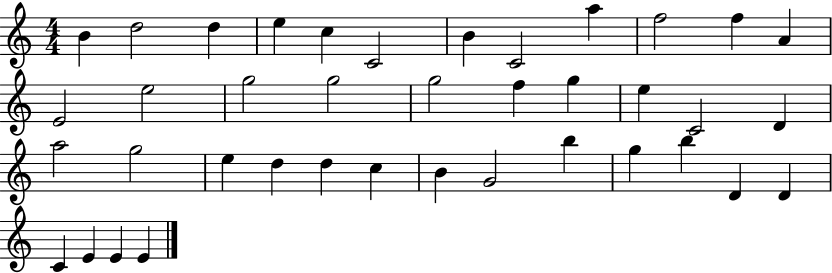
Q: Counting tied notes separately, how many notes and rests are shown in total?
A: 39